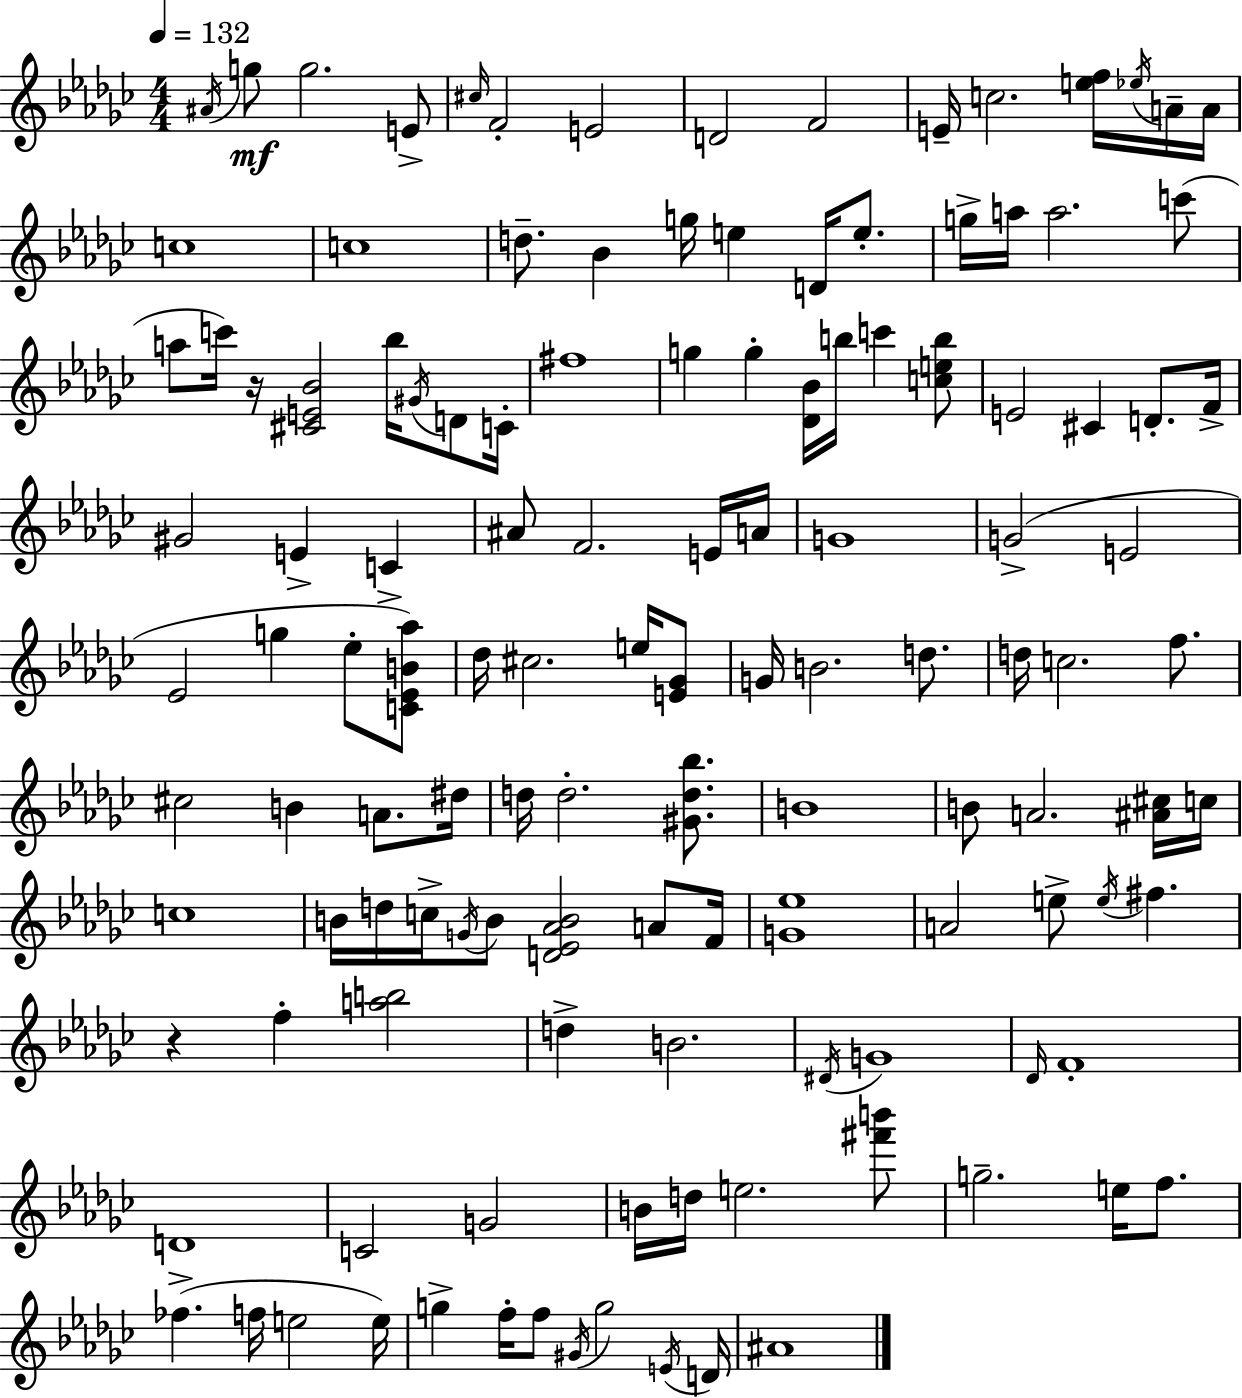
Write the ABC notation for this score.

X:1
T:
M:4/4
L:1/8
Q:1/4=132
K:Ebm
{/^A/2} !mf!=g =g6 !accent!=E | {^c/2} .F4 =E4 | =D4 F4 | !tenuto!=E/2 =c6 [=ef]/2 {/_e/2} !tenuto!=A/2 =A/2 |
=c8 | =c8 | !tenuto!=d3/2 B2 =g/2 =e2 =D/2 .=e3/2 | !accent!=g/2 =a/2 =a6 (=c' |
=a =c'/2) z/2 [^C=EB]4 b/2 {/^G/2} =D .=C/2 | ^f8 | =g2 .=g2 [DB]/2 =b/2 =c'2 [=c=e=b] | =E4 ^C2 .=D3/2 !accent!F/2 |
^G4 !accent!=E2 !accent!=C2 | ^A F6 =E/2 =A/2 | =G8 | (!accent!=G4 =E4 |
E4 =g2 .e [=CE=Ba]) | d/2 ^c6 =e/2 [=EG] | =G/2 =B6 =d3/2 | =d/2 =c6 f3/2 |
^c4 =B2 =A3/2 ^d/2 | =d/2 .=d6 [^G=db]3/2 | =B8 | =B =A6 [^A^c]/2 =c/2 |
=c8 | =B/2 =d/2 !accent!=c/2 {/=G/2} =B [=DEA=B]4 =A F/2 | [=Ge]8 | =A4 !accent!=e {/=e/2} ^f3 |
z2 .f2 [=a=b]4 | !accent!=d2 =B6 | {/^D/2} =G8 | {D/2} .F8 |
=D8 | =C4 =G4 | =B/2 =d/2 =e6 [^f'=b'] | !tenuto!=g6 =e/2 f3/2 |
(!accent!_f3 =f/2 =e4 =e/2) | !accent!=g2 .f/2 f {/^G/2} =g4 {/=E/2} =D/2 | ^A8 |]